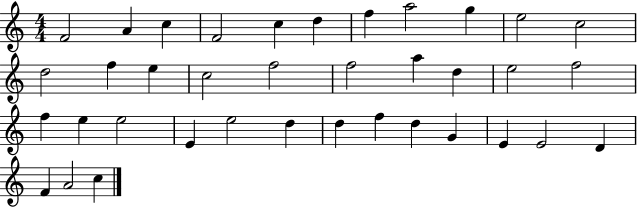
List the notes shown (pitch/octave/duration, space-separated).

F4/h A4/q C5/q F4/h C5/q D5/q F5/q A5/h G5/q E5/h C5/h D5/h F5/q E5/q C5/h F5/h F5/h A5/q D5/q E5/h F5/h F5/q E5/q E5/h E4/q E5/h D5/q D5/q F5/q D5/q G4/q E4/q E4/h D4/q F4/q A4/h C5/q